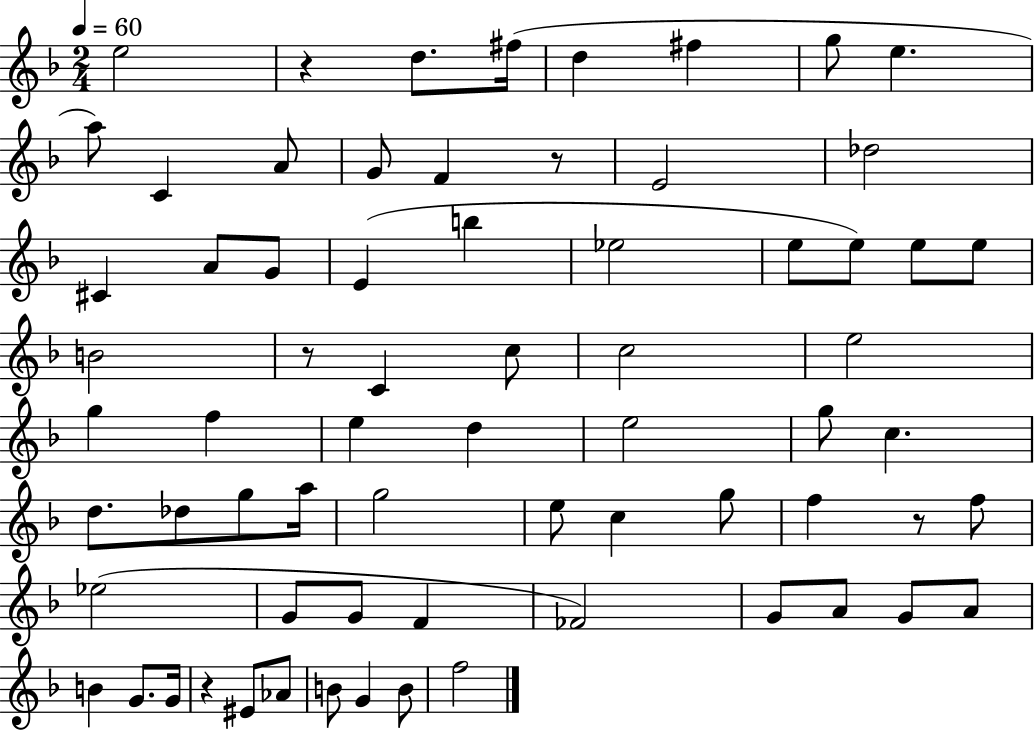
X:1
T:
M:2/4
L:1/8
Q:1/4=60
K:F
e4 | z2 d3/2 (^f/2 | d2 ^f2 | g e3 |
a) C2 A | G F2 z | E4 | _d4 |
^C2 A G | (E2 =b2 | _e4 | e e) e e |
=B4 | z C2 c | c4 | e4 |
g2 f2 | e2 d2 | e4 | g c3 |
d3/2 _d g a/2 | g4 | e c2 g | f2 z f |
(_e4 | G G F2 | _F4) | G A G A |
=B2 G3/2 G/2 | z2 ^E _A | =B G2 =B | f4 |]